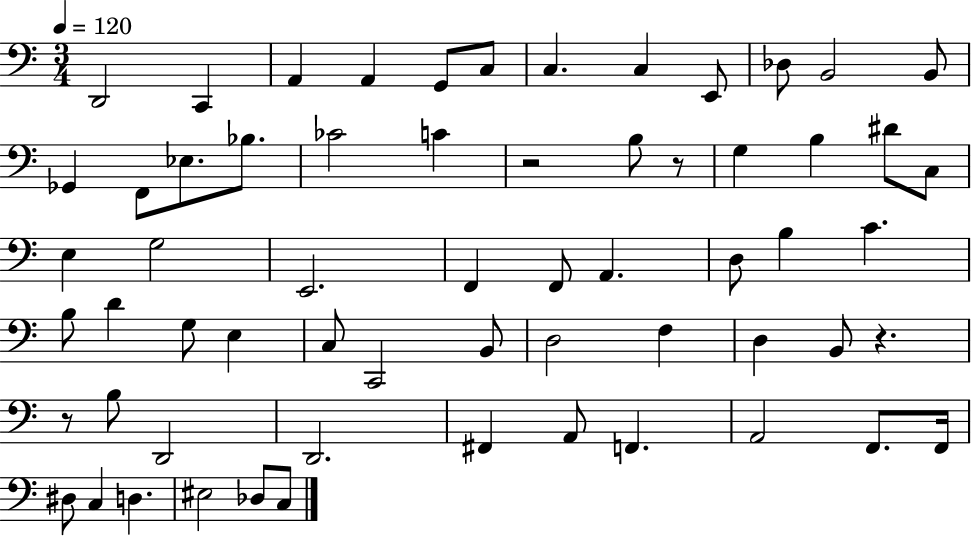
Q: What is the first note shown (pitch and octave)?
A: D2